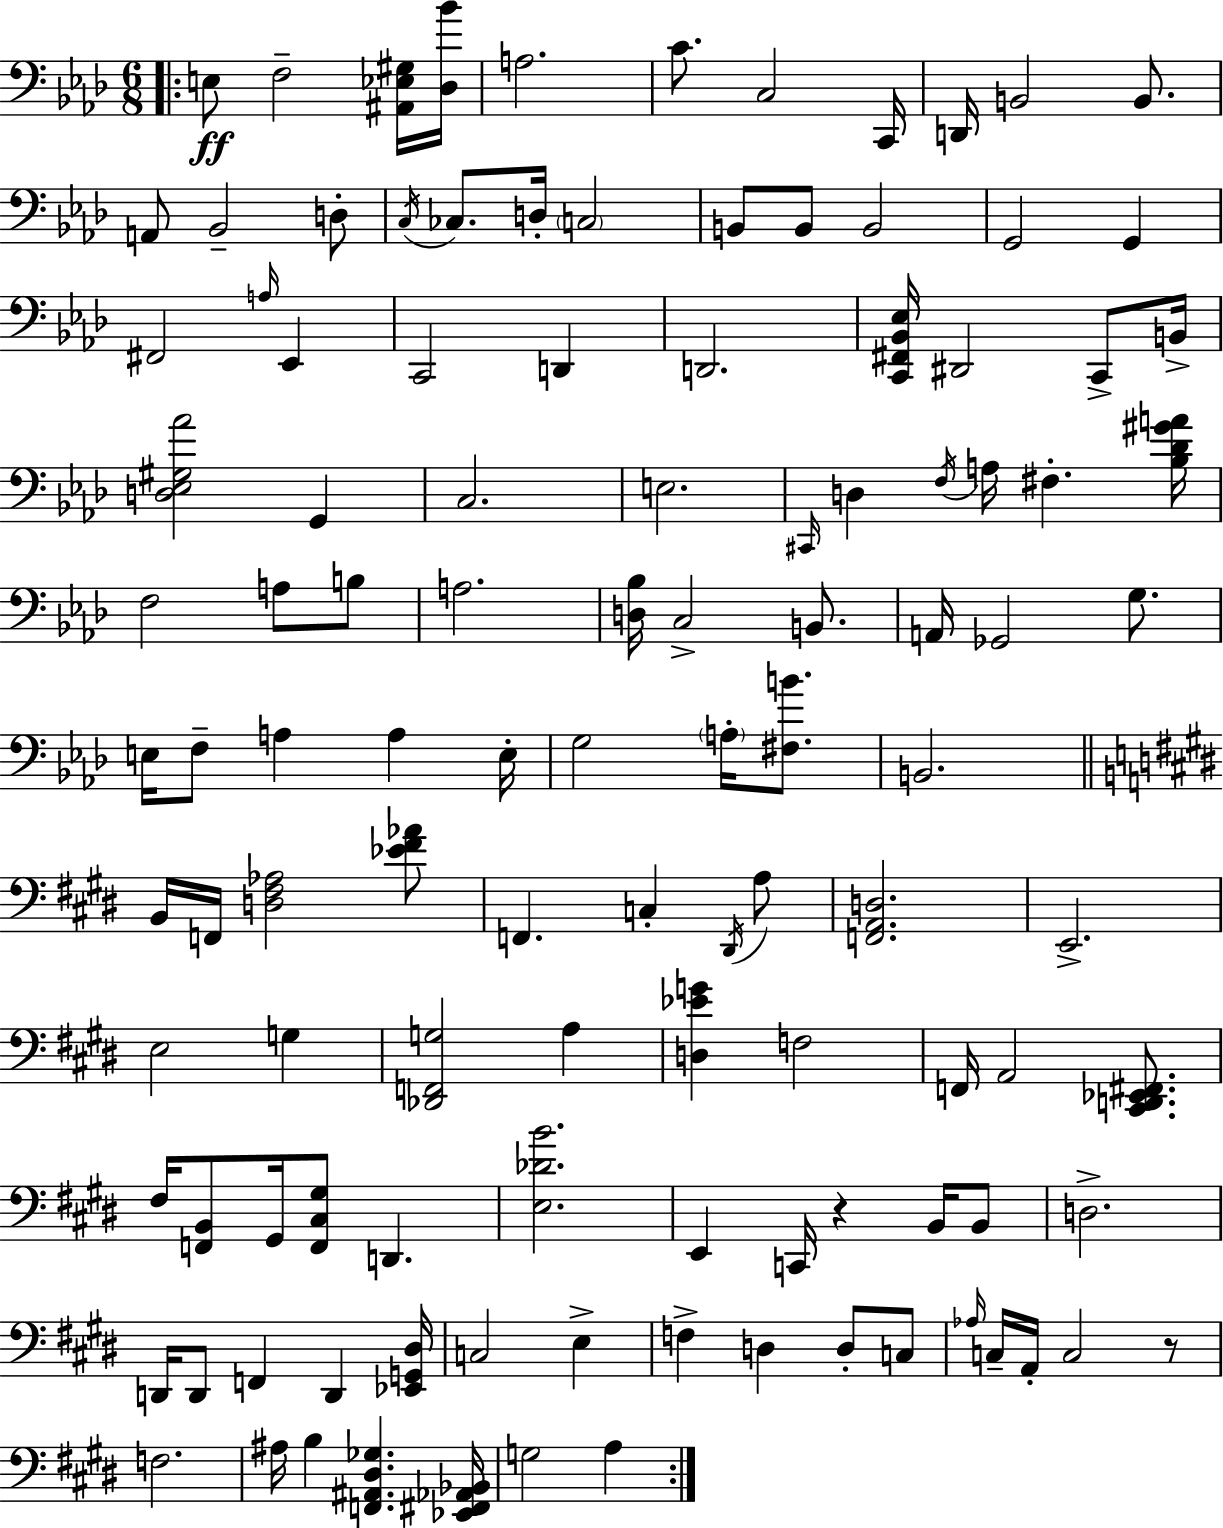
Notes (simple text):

E3/e F3/h [A#2,Eb3,G#3]/s [Db3,Bb4]/s A3/h. C4/e. C3/h C2/s D2/s B2/h B2/e. A2/e Bb2/h D3/e {C3/s} Cb3/e. D3/s C3/h B2/e B2/e B2/h G2/h G2/q F#2/h {A3/s} Eb2/q C2/h D2/q D2/h. [C2,F#2,Bb2,Eb3]/s D#2/h C2/e B2/s [D3,Eb3,G#3,Ab4]/h G2/q C3/h. E3/h. {C#2/s} D3/q {F3/s} A3/s F#3/q. [Bb3,Db4,G#4,A4]/s F3/h A3/e B3/e A3/h. [D3,Bb3]/s C3/h B2/e. A2/s Gb2/h G3/e. E3/s F3/e A3/q A3/q E3/s G3/h A3/s [F#3,B4]/e. B2/h. B2/s F2/s [D3,F#3,Ab3]/h [Eb4,F#4,Ab4]/e F2/q. C3/q {D#2/s} A3/e [F2,A2,D3]/h. E2/h. E3/h G3/q [Db2,F2,G3]/h A3/q [D3,Eb4,G4]/q F3/h F2/s A2/h [C#2,D2,Eb2,F#2]/e. F#3/s [F2,B2]/e G#2/s [F2,C#3,G#3]/e D2/q. [E3,Db4,B4]/h. E2/q C2/s R/q B2/s B2/e D3/h. D2/s D2/e F2/q D2/q [Eb2,G2,D#3]/s C3/h E3/q F3/q D3/q D3/e C3/e {Ab3/s} C3/s A2/s C3/h R/e F3/h. A#3/s B3/q [F2,A#2,D#3,Gb3]/q. [Eb2,F#2,Ab2,Bb2]/s G3/h A3/q